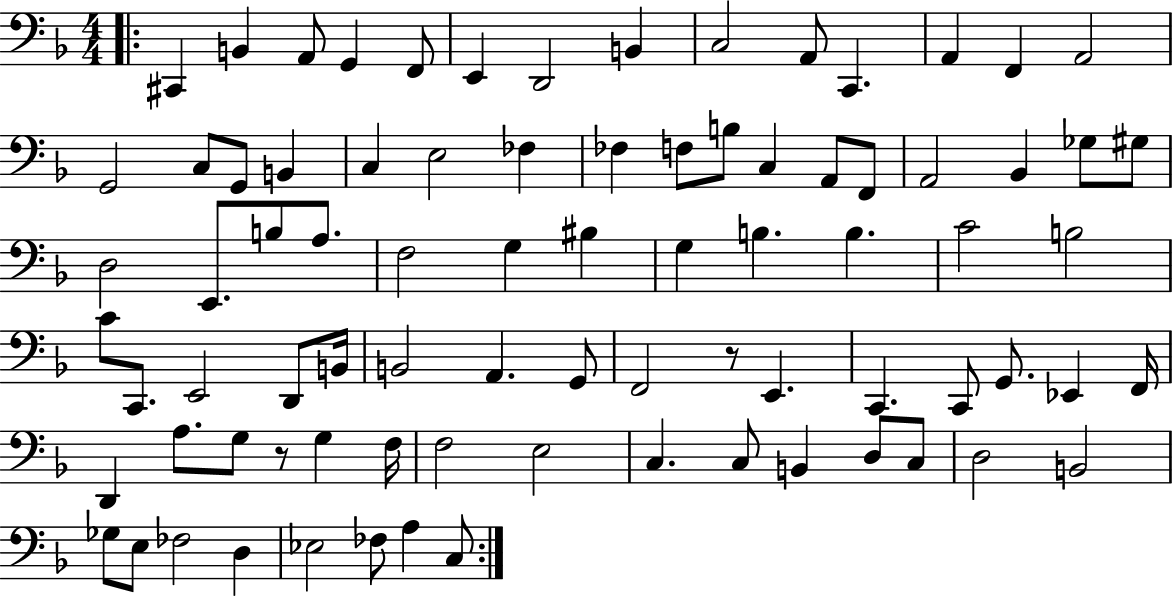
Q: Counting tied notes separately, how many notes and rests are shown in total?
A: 82